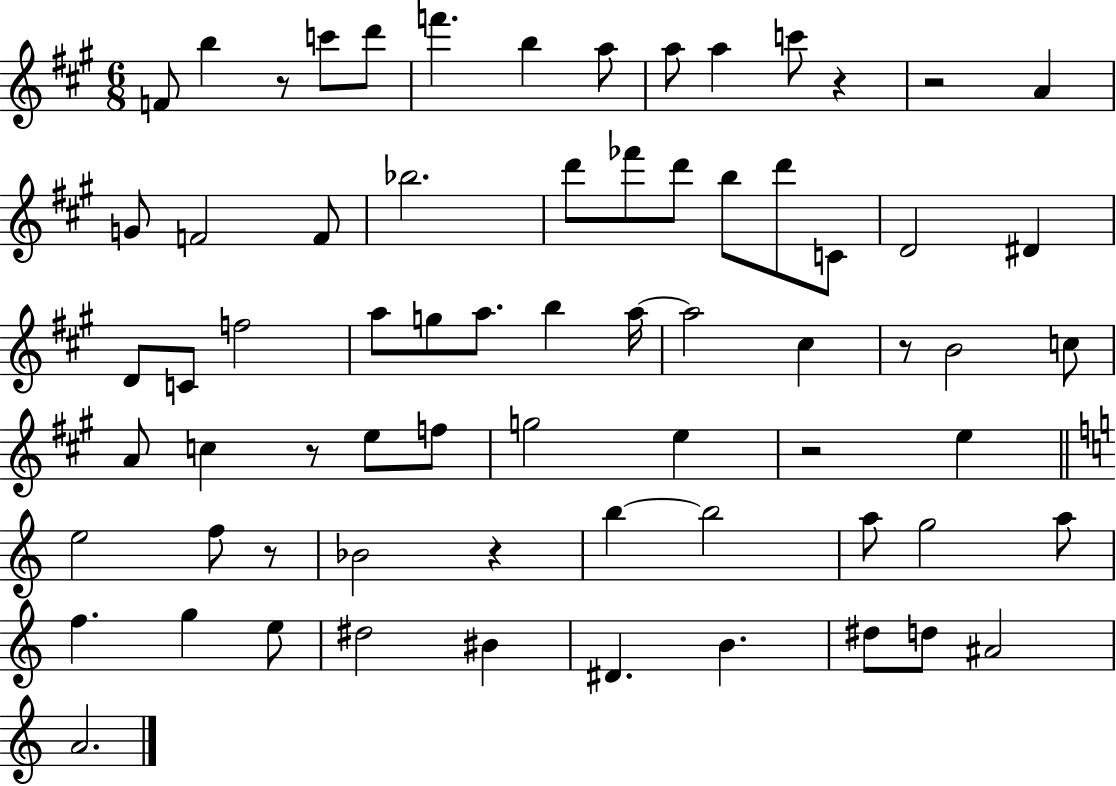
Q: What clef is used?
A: treble